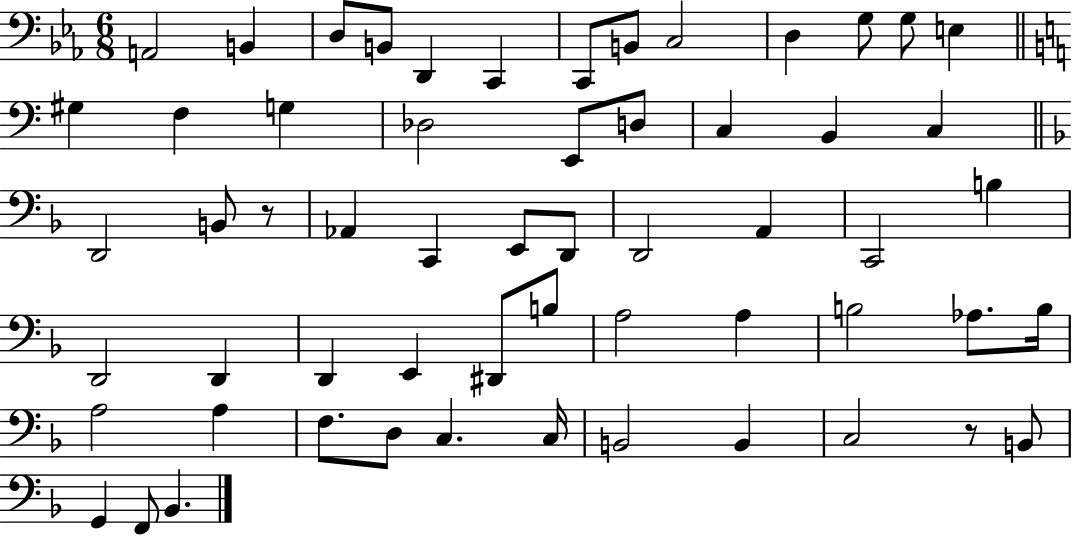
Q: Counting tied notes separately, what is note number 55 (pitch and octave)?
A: F2